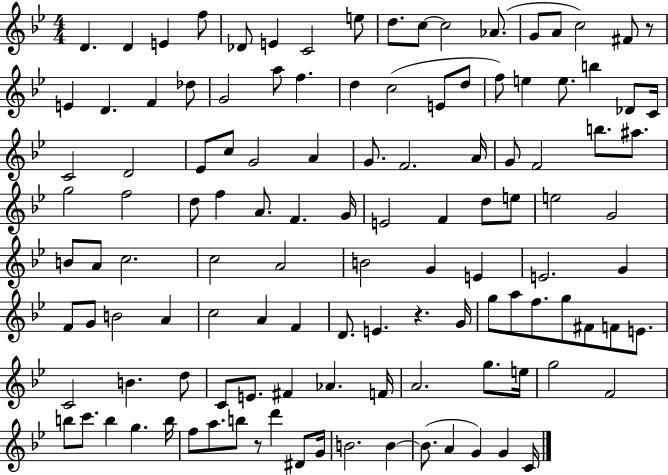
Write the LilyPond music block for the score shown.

{
  \clef treble
  \numericTimeSignature
  \time 4/4
  \key bes \major
  d'4. d'4 e'4 f''8 | des'8 e'4 c'2 e''8 | d''8. c''8~ c''2 aes'8.( | g'8 a'8 c''2) fis'8 r8 | \break e'4 d'4. f'4 des''8 | g'2 a''8 f''4. | d''4 c''2( e'8 d''8 | f''8) e''4 e''8. b''4 des'8 c'16 | \break c'2 d'2 | ees'8 c''8 g'2 a'4 | g'8. f'2. a'16 | g'8 f'2 b''8. ais''8. | \break g''2 f''2 | d''8 f''4 a'8. f'4. g'16 | e'2 f'4 d''8 e''8 | e''2 g'2 | \break b'8 a'8 c''2. | c''2 a'2 | b'2 g'4 e'4 | e'2. g'4 | \break f'8 g'8 b'2 a'4 | c''2 a'4 f'4 | d'8. e'4. r4. g'16 | g''8 a''8 f''8. g''8 fis'8 f'8 e'8. | \break c'2 b'4. d''8 | c'8 e'8. fis'4 aes'4. f'16 | a'2. g''8. e''16 | g''2 f'2 | \break b''8 c'''8. b''4 g''4. b''16 | f''8 a''8. b''8 r8 d'''4 dis'8 g'16 | b'2. b'4~ | b'8.( a'4 g'4) g'4 c'16 | \break \bar "|."
}